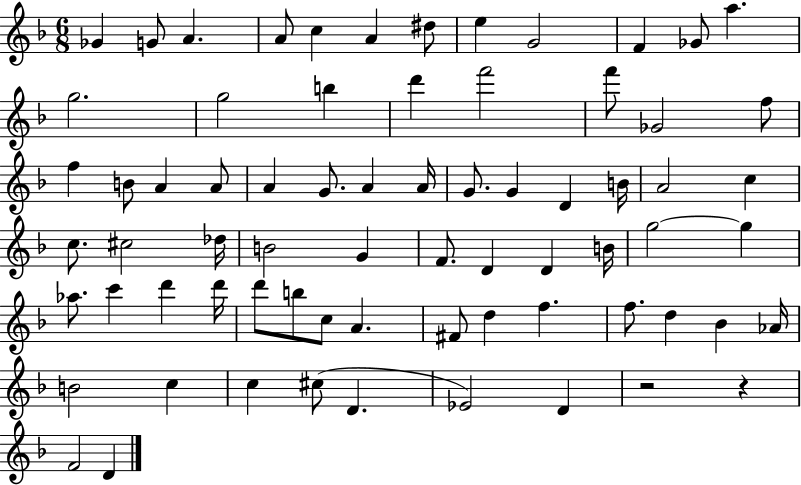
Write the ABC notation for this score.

X:1
T:
M:6/8
L:1/8
K:F
_G2 =G A3 | A c2 A2 ^d | e2 G4 | F2 _G a3 |
g6 | g4 =b2 | d'2 f'4 | f' _G4 f |
f2 =B A2 A | A2 G3/2 A2 A/2 | G3/2 G2 D2 =B/2 | A4 c2 |
c3/2 ^c4 _d/2 | =B4 G2 | F3/2 D2 D2 =B/2 | g4- g2 |
_a3/2 c'2 d'2 d'/2 | d' =b c A3 | ^F d2 =f3 | f3/2 d2 B2 _A/2 |
=B4 c2 | c2 (^c D3 | _E4) D2 | z4 z2 |
F4 D2 |]